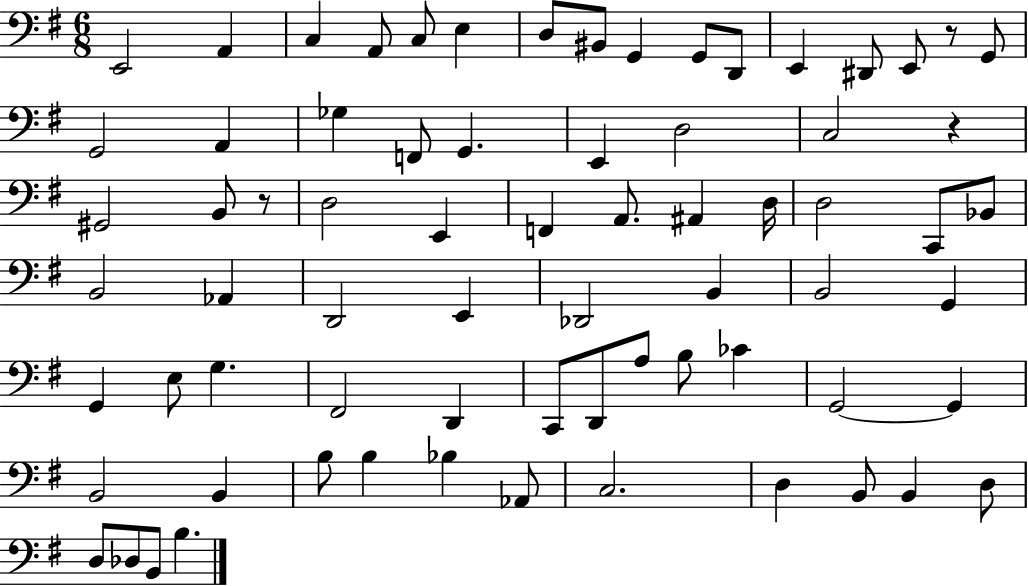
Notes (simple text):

E2/h A2/q C3/q A2/e C3/e E3/q D3/e B#2/e G2/q G2/e D2/e E2/q D#2/e E2/e R/e G2/e G2/h A2/q Gb3/q F2/e G2/q. E2/q D3/h C3/h R/q G#2/h B2/e R/e D3/h E2/q F2/q A2/e. A#2/q D3/s D3/h C2/e Bb2/e B2/h Ab2/q D2/h E2/q Db2/h B2/q B2/h G2/q G2/q E3/e G3/q. F#2/h D2/q C2/e D2/e A3/e B3/e Cb4/q G2/h G2/q B2/h B2/q B3/e B3/q Bb3/q Ab2/e C3/h. D3/q B2/e B2/q D3/e D3/e Db3/e B2/e B3/q.